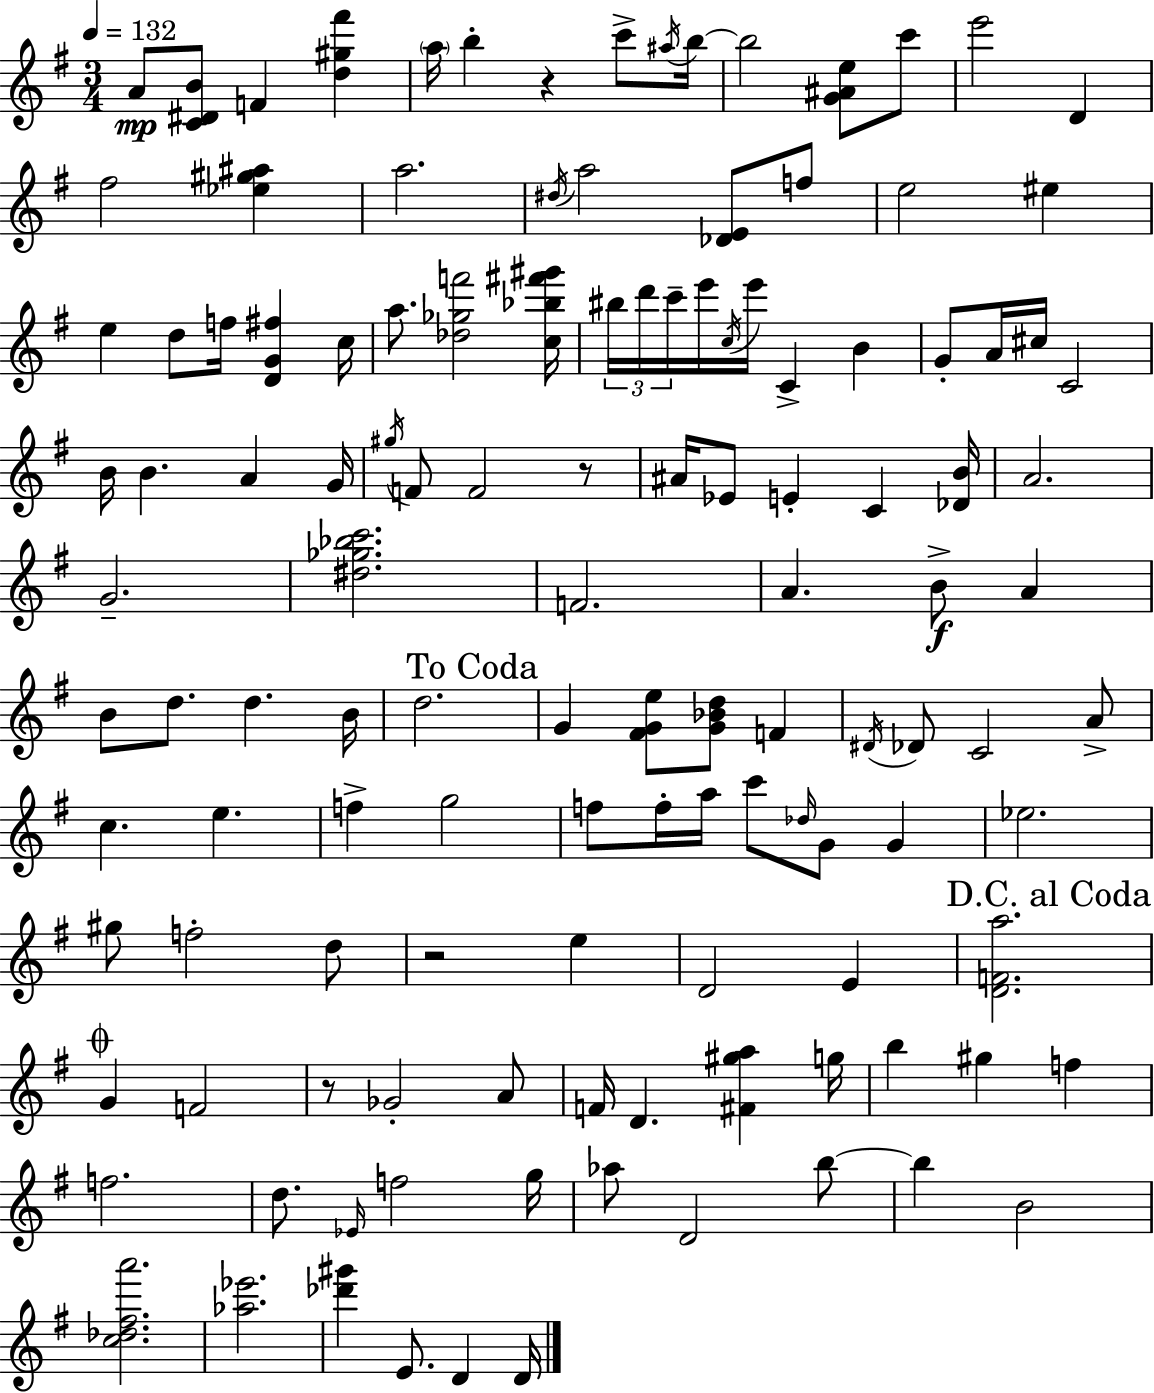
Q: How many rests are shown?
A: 4